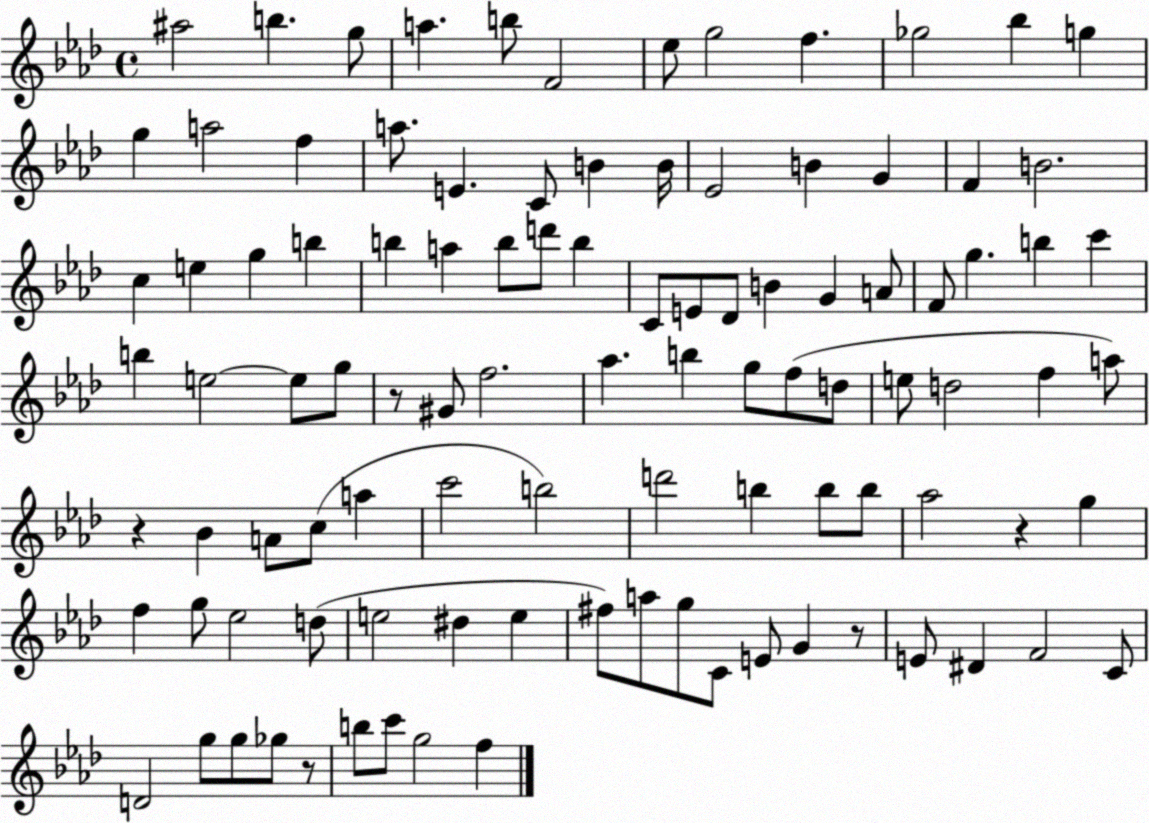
X:1
T:
M:C
L:1/8
K:Ab
^a4 =b3 g | =a3 =b F4 | e g4 f3 | _g4 b2 =g2 |
g2 =a4 f2 | =a3/2 =E3 C =B2 =B/2 | E4 =B2 G2 | F2 =B6 |
c2 =e2 g2 =b2 | =b2 =a2 =b =d' =b2 | C =E D =B2 G2 =A | F g3 =b2 c'2 |
=b2 =e4- =e g | z ^G f6 | a3 =b2 g (f =d | =e =d4 f2 =a) |
z2 B2 =A (c =a2 | c'4 =b4) | =d'4 =b2 =b =b | a4 z2 g2 |
f2 g e4 (=d | =e4 ^d2 =e2 | ^f) =a g C =E G2 z | =E ^D2 F4 C |
=D4 g g _g z | =b c' g4 f2 |]